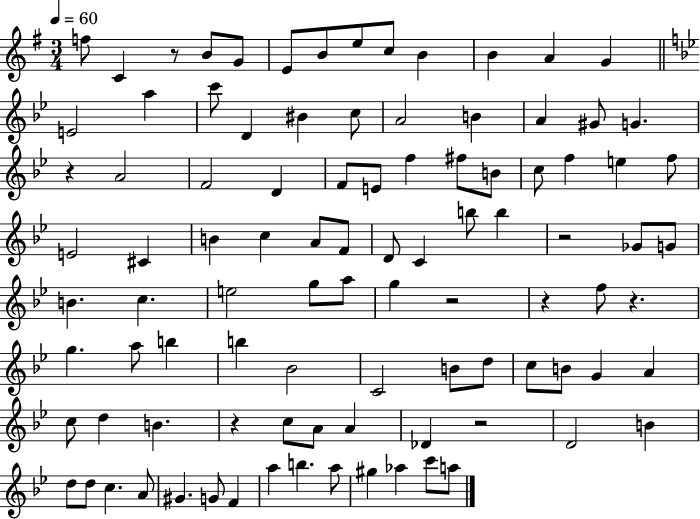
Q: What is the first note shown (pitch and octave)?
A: F5